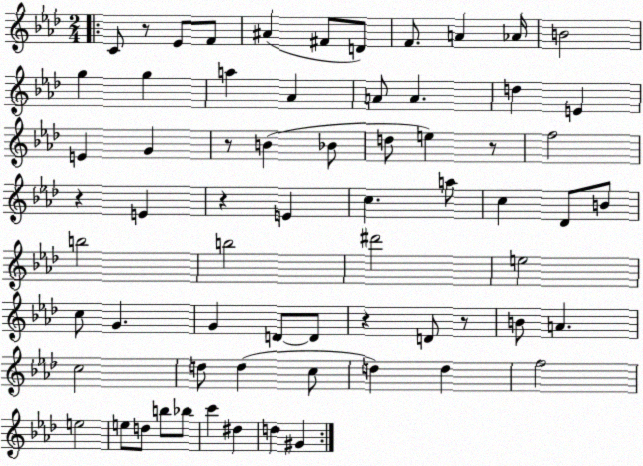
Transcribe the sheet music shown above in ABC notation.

X:1
T:
M:2/4
L:1/8
K:Ab
|: C z E F | (^A2 ^F =D) | F3/2 =A2 _A/2 | =B4 |
g2 g2 | =a2 _A2 | =A =A3 | =d2 =E2 |
=E2 G2 | z (=B2 _B | =d =e2) z | f4 |
z2 =E2 | z2 =E2 | c3 =a | c2 D =B |
=b4 | =b4 | ^d'4 | =e4 |
c G3 | G2 =D- =D | z2 =D z | =B =A3 |
c4 | =d (=d2 c | =d2) =d2 | f4 |
=e4 | =e =d =b _b | c'2 ^d2 | =d2 ^G2 :|